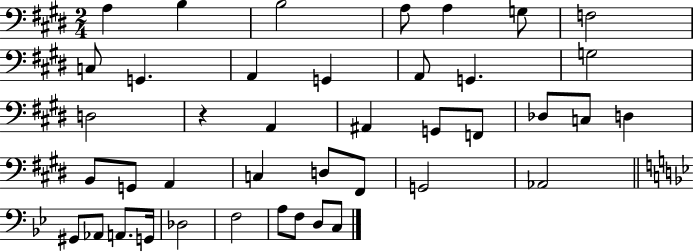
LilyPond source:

{
  \clef bass
  \numericTimeSignature
  \time 2/4
  \key e \major
  a4 b4 | b2 | a8 a4 g8 | f2 | \break c8 g,4. | a,4 g,4 | a,8 g,4. | g2 | \break d2 | r4 a,4 | ais,4 g,8 f,8 | des8 c8 d4 | \break b,8 g,8 a,4 | c4 d8 fis,8 | g,2 | aes,2 | \break \bar "||" \break \key g \minor gis,8 aes,8 a,8. g,16 | des2 | f2 | a8 f8 d8 c8 | \break \bar "|."
}